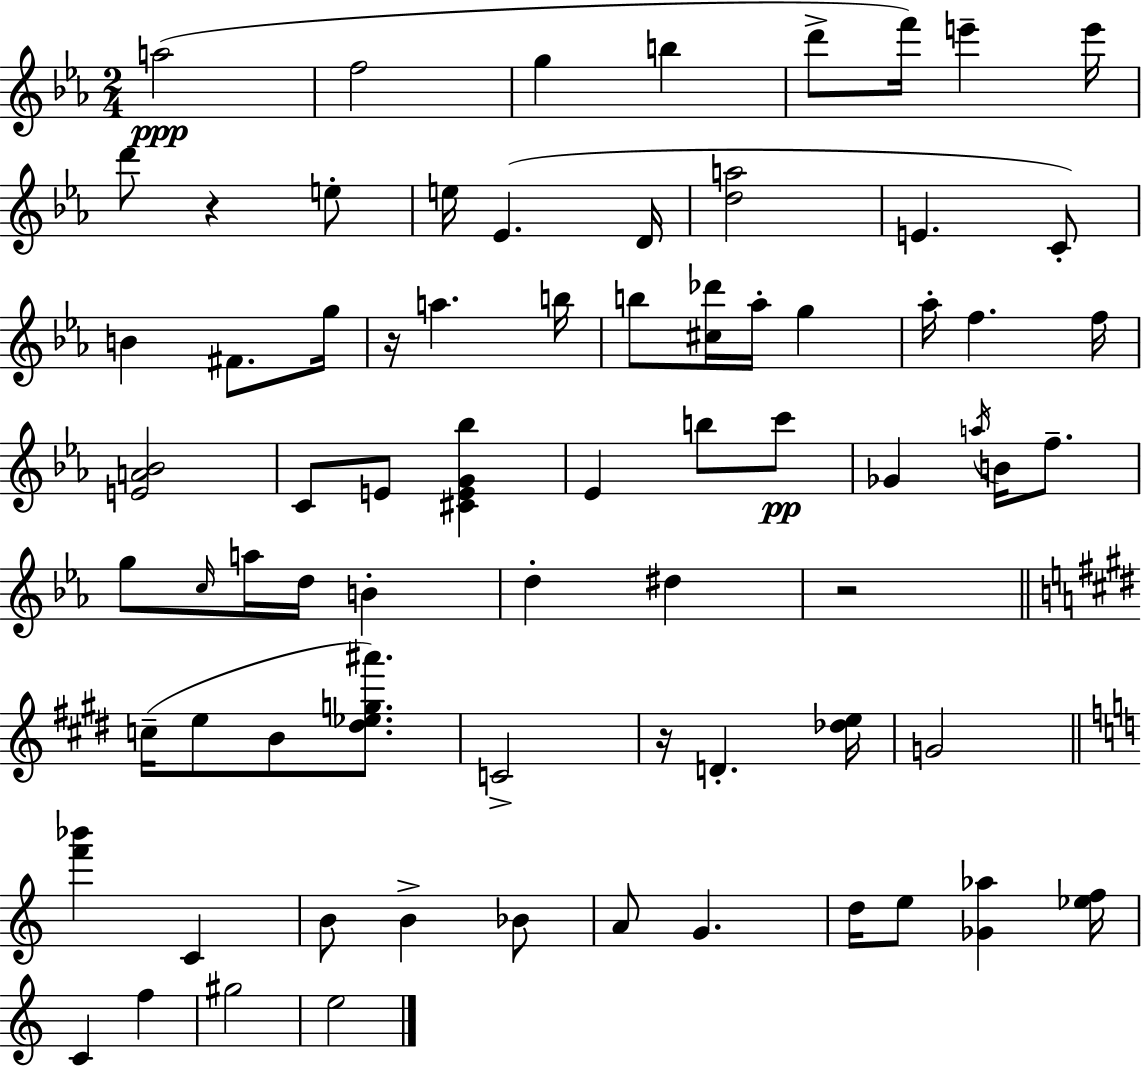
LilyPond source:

{
  \clef treble
  \numericTimeSignature
  \time 2/4
  \key c \minor
  a''2(\ppp | f''2 | g''4 b''4 | d'''8-> f'''16) e'''4-- e'''16 | \break d'''8 r4 e''8-. | e''16 ees'4.( d'16 | <d'' a''>2 | e'4. c'8-.) | \break b'4 fis'8. g''16 | r16 a''4. b''16 | b''8 <cis'' des'''>16 aes''16-. g''4 | aes''16-. f''4. f''16 | \break <e' a' bes'>2 | c'8 e'8 <cis' e' g' bes''>4 | ees'4 b''8 c'''8\pp | ges'4 \acciaccatura { a''16 } b'16 f''8.-- | \break g''8 \grace { c''16 } a''16 d''16 b'4-. | d''4-. dis''4 | r2 | \bar "||" \break \key e \major c''16--( e''8 b'8 <dis'' ees'' g'' ais'''>8.) | c'2-> | r16 d'4.-. <des'' e''>16 | g'2 | \break \bar "||" \break \key c \major <f''' bes'''>4 c'4 | b'8 b'4-> bes'8 | a'8 g'4. | d''16 e''8 <ges' aes''>4 <ees'' f''>16 | \break c'4 f''4 | gis''2 | e''2 | \bar "|."
}